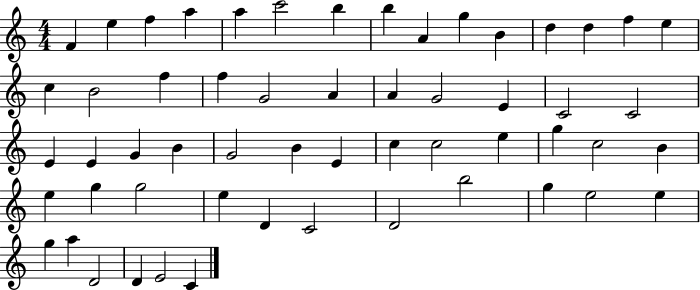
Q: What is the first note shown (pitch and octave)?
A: F4